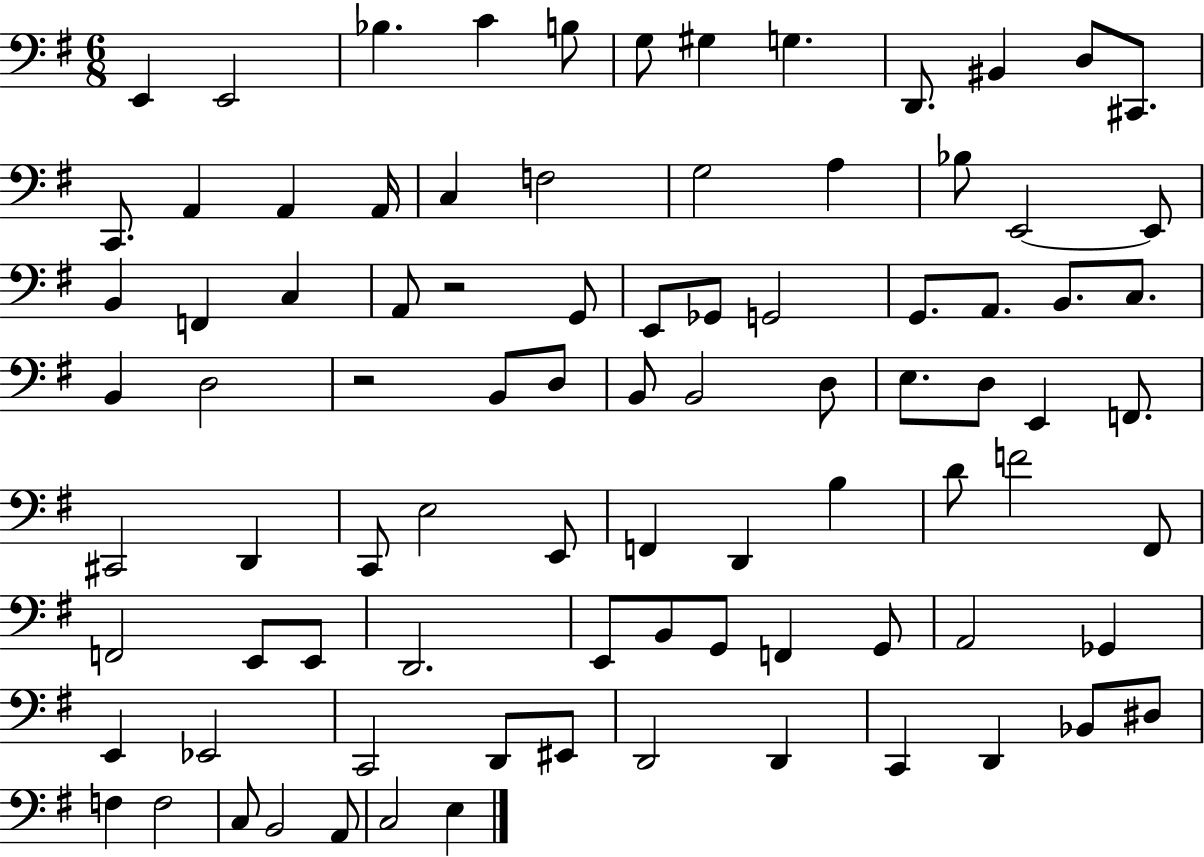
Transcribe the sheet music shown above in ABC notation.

X:1
T:
M:6/8
L:1/8
K:G clef=bass
E,,2 E,,4 | _B,3 C2 =B, | G, ^G,2 =G,3 | D,,3/2 ^B,,2 D, ^C,,3/2 |
C,,3/2 A,,2 A,,2 A,,/2 | C,2 =F,4 | G,4 A,2 | _B, E,,4- E,, |
B,,2 =F,,2 C,2 | A,, z4 G,, | E,, _G,, =G,,4 | G,,3/2 A,,3/2 B,,3/2 C,3/2 |
B,,2 D,4 | z4 B,, D, | B,, B,,4 D, | E,3/2 D, E,,2 =F,,3/2 |
^C,,4 D,,2 | C,, E,4 E,, | =F,,2 D,,2 B,2 | D =F4 ^F,, |
=F,,4 E,, E,, | D,,6 | E,, B,, G,, =F,,2 G,, | A,,4 _G,,2 |
E,,2 _E,,4 | C,,4 D,, ^E,, | D,,4 D,,2 | C,,2 D,,2 _B,, ^D, |
=F,2 =F,4 | C, B,,4 A,, | C,4 E,2 |]